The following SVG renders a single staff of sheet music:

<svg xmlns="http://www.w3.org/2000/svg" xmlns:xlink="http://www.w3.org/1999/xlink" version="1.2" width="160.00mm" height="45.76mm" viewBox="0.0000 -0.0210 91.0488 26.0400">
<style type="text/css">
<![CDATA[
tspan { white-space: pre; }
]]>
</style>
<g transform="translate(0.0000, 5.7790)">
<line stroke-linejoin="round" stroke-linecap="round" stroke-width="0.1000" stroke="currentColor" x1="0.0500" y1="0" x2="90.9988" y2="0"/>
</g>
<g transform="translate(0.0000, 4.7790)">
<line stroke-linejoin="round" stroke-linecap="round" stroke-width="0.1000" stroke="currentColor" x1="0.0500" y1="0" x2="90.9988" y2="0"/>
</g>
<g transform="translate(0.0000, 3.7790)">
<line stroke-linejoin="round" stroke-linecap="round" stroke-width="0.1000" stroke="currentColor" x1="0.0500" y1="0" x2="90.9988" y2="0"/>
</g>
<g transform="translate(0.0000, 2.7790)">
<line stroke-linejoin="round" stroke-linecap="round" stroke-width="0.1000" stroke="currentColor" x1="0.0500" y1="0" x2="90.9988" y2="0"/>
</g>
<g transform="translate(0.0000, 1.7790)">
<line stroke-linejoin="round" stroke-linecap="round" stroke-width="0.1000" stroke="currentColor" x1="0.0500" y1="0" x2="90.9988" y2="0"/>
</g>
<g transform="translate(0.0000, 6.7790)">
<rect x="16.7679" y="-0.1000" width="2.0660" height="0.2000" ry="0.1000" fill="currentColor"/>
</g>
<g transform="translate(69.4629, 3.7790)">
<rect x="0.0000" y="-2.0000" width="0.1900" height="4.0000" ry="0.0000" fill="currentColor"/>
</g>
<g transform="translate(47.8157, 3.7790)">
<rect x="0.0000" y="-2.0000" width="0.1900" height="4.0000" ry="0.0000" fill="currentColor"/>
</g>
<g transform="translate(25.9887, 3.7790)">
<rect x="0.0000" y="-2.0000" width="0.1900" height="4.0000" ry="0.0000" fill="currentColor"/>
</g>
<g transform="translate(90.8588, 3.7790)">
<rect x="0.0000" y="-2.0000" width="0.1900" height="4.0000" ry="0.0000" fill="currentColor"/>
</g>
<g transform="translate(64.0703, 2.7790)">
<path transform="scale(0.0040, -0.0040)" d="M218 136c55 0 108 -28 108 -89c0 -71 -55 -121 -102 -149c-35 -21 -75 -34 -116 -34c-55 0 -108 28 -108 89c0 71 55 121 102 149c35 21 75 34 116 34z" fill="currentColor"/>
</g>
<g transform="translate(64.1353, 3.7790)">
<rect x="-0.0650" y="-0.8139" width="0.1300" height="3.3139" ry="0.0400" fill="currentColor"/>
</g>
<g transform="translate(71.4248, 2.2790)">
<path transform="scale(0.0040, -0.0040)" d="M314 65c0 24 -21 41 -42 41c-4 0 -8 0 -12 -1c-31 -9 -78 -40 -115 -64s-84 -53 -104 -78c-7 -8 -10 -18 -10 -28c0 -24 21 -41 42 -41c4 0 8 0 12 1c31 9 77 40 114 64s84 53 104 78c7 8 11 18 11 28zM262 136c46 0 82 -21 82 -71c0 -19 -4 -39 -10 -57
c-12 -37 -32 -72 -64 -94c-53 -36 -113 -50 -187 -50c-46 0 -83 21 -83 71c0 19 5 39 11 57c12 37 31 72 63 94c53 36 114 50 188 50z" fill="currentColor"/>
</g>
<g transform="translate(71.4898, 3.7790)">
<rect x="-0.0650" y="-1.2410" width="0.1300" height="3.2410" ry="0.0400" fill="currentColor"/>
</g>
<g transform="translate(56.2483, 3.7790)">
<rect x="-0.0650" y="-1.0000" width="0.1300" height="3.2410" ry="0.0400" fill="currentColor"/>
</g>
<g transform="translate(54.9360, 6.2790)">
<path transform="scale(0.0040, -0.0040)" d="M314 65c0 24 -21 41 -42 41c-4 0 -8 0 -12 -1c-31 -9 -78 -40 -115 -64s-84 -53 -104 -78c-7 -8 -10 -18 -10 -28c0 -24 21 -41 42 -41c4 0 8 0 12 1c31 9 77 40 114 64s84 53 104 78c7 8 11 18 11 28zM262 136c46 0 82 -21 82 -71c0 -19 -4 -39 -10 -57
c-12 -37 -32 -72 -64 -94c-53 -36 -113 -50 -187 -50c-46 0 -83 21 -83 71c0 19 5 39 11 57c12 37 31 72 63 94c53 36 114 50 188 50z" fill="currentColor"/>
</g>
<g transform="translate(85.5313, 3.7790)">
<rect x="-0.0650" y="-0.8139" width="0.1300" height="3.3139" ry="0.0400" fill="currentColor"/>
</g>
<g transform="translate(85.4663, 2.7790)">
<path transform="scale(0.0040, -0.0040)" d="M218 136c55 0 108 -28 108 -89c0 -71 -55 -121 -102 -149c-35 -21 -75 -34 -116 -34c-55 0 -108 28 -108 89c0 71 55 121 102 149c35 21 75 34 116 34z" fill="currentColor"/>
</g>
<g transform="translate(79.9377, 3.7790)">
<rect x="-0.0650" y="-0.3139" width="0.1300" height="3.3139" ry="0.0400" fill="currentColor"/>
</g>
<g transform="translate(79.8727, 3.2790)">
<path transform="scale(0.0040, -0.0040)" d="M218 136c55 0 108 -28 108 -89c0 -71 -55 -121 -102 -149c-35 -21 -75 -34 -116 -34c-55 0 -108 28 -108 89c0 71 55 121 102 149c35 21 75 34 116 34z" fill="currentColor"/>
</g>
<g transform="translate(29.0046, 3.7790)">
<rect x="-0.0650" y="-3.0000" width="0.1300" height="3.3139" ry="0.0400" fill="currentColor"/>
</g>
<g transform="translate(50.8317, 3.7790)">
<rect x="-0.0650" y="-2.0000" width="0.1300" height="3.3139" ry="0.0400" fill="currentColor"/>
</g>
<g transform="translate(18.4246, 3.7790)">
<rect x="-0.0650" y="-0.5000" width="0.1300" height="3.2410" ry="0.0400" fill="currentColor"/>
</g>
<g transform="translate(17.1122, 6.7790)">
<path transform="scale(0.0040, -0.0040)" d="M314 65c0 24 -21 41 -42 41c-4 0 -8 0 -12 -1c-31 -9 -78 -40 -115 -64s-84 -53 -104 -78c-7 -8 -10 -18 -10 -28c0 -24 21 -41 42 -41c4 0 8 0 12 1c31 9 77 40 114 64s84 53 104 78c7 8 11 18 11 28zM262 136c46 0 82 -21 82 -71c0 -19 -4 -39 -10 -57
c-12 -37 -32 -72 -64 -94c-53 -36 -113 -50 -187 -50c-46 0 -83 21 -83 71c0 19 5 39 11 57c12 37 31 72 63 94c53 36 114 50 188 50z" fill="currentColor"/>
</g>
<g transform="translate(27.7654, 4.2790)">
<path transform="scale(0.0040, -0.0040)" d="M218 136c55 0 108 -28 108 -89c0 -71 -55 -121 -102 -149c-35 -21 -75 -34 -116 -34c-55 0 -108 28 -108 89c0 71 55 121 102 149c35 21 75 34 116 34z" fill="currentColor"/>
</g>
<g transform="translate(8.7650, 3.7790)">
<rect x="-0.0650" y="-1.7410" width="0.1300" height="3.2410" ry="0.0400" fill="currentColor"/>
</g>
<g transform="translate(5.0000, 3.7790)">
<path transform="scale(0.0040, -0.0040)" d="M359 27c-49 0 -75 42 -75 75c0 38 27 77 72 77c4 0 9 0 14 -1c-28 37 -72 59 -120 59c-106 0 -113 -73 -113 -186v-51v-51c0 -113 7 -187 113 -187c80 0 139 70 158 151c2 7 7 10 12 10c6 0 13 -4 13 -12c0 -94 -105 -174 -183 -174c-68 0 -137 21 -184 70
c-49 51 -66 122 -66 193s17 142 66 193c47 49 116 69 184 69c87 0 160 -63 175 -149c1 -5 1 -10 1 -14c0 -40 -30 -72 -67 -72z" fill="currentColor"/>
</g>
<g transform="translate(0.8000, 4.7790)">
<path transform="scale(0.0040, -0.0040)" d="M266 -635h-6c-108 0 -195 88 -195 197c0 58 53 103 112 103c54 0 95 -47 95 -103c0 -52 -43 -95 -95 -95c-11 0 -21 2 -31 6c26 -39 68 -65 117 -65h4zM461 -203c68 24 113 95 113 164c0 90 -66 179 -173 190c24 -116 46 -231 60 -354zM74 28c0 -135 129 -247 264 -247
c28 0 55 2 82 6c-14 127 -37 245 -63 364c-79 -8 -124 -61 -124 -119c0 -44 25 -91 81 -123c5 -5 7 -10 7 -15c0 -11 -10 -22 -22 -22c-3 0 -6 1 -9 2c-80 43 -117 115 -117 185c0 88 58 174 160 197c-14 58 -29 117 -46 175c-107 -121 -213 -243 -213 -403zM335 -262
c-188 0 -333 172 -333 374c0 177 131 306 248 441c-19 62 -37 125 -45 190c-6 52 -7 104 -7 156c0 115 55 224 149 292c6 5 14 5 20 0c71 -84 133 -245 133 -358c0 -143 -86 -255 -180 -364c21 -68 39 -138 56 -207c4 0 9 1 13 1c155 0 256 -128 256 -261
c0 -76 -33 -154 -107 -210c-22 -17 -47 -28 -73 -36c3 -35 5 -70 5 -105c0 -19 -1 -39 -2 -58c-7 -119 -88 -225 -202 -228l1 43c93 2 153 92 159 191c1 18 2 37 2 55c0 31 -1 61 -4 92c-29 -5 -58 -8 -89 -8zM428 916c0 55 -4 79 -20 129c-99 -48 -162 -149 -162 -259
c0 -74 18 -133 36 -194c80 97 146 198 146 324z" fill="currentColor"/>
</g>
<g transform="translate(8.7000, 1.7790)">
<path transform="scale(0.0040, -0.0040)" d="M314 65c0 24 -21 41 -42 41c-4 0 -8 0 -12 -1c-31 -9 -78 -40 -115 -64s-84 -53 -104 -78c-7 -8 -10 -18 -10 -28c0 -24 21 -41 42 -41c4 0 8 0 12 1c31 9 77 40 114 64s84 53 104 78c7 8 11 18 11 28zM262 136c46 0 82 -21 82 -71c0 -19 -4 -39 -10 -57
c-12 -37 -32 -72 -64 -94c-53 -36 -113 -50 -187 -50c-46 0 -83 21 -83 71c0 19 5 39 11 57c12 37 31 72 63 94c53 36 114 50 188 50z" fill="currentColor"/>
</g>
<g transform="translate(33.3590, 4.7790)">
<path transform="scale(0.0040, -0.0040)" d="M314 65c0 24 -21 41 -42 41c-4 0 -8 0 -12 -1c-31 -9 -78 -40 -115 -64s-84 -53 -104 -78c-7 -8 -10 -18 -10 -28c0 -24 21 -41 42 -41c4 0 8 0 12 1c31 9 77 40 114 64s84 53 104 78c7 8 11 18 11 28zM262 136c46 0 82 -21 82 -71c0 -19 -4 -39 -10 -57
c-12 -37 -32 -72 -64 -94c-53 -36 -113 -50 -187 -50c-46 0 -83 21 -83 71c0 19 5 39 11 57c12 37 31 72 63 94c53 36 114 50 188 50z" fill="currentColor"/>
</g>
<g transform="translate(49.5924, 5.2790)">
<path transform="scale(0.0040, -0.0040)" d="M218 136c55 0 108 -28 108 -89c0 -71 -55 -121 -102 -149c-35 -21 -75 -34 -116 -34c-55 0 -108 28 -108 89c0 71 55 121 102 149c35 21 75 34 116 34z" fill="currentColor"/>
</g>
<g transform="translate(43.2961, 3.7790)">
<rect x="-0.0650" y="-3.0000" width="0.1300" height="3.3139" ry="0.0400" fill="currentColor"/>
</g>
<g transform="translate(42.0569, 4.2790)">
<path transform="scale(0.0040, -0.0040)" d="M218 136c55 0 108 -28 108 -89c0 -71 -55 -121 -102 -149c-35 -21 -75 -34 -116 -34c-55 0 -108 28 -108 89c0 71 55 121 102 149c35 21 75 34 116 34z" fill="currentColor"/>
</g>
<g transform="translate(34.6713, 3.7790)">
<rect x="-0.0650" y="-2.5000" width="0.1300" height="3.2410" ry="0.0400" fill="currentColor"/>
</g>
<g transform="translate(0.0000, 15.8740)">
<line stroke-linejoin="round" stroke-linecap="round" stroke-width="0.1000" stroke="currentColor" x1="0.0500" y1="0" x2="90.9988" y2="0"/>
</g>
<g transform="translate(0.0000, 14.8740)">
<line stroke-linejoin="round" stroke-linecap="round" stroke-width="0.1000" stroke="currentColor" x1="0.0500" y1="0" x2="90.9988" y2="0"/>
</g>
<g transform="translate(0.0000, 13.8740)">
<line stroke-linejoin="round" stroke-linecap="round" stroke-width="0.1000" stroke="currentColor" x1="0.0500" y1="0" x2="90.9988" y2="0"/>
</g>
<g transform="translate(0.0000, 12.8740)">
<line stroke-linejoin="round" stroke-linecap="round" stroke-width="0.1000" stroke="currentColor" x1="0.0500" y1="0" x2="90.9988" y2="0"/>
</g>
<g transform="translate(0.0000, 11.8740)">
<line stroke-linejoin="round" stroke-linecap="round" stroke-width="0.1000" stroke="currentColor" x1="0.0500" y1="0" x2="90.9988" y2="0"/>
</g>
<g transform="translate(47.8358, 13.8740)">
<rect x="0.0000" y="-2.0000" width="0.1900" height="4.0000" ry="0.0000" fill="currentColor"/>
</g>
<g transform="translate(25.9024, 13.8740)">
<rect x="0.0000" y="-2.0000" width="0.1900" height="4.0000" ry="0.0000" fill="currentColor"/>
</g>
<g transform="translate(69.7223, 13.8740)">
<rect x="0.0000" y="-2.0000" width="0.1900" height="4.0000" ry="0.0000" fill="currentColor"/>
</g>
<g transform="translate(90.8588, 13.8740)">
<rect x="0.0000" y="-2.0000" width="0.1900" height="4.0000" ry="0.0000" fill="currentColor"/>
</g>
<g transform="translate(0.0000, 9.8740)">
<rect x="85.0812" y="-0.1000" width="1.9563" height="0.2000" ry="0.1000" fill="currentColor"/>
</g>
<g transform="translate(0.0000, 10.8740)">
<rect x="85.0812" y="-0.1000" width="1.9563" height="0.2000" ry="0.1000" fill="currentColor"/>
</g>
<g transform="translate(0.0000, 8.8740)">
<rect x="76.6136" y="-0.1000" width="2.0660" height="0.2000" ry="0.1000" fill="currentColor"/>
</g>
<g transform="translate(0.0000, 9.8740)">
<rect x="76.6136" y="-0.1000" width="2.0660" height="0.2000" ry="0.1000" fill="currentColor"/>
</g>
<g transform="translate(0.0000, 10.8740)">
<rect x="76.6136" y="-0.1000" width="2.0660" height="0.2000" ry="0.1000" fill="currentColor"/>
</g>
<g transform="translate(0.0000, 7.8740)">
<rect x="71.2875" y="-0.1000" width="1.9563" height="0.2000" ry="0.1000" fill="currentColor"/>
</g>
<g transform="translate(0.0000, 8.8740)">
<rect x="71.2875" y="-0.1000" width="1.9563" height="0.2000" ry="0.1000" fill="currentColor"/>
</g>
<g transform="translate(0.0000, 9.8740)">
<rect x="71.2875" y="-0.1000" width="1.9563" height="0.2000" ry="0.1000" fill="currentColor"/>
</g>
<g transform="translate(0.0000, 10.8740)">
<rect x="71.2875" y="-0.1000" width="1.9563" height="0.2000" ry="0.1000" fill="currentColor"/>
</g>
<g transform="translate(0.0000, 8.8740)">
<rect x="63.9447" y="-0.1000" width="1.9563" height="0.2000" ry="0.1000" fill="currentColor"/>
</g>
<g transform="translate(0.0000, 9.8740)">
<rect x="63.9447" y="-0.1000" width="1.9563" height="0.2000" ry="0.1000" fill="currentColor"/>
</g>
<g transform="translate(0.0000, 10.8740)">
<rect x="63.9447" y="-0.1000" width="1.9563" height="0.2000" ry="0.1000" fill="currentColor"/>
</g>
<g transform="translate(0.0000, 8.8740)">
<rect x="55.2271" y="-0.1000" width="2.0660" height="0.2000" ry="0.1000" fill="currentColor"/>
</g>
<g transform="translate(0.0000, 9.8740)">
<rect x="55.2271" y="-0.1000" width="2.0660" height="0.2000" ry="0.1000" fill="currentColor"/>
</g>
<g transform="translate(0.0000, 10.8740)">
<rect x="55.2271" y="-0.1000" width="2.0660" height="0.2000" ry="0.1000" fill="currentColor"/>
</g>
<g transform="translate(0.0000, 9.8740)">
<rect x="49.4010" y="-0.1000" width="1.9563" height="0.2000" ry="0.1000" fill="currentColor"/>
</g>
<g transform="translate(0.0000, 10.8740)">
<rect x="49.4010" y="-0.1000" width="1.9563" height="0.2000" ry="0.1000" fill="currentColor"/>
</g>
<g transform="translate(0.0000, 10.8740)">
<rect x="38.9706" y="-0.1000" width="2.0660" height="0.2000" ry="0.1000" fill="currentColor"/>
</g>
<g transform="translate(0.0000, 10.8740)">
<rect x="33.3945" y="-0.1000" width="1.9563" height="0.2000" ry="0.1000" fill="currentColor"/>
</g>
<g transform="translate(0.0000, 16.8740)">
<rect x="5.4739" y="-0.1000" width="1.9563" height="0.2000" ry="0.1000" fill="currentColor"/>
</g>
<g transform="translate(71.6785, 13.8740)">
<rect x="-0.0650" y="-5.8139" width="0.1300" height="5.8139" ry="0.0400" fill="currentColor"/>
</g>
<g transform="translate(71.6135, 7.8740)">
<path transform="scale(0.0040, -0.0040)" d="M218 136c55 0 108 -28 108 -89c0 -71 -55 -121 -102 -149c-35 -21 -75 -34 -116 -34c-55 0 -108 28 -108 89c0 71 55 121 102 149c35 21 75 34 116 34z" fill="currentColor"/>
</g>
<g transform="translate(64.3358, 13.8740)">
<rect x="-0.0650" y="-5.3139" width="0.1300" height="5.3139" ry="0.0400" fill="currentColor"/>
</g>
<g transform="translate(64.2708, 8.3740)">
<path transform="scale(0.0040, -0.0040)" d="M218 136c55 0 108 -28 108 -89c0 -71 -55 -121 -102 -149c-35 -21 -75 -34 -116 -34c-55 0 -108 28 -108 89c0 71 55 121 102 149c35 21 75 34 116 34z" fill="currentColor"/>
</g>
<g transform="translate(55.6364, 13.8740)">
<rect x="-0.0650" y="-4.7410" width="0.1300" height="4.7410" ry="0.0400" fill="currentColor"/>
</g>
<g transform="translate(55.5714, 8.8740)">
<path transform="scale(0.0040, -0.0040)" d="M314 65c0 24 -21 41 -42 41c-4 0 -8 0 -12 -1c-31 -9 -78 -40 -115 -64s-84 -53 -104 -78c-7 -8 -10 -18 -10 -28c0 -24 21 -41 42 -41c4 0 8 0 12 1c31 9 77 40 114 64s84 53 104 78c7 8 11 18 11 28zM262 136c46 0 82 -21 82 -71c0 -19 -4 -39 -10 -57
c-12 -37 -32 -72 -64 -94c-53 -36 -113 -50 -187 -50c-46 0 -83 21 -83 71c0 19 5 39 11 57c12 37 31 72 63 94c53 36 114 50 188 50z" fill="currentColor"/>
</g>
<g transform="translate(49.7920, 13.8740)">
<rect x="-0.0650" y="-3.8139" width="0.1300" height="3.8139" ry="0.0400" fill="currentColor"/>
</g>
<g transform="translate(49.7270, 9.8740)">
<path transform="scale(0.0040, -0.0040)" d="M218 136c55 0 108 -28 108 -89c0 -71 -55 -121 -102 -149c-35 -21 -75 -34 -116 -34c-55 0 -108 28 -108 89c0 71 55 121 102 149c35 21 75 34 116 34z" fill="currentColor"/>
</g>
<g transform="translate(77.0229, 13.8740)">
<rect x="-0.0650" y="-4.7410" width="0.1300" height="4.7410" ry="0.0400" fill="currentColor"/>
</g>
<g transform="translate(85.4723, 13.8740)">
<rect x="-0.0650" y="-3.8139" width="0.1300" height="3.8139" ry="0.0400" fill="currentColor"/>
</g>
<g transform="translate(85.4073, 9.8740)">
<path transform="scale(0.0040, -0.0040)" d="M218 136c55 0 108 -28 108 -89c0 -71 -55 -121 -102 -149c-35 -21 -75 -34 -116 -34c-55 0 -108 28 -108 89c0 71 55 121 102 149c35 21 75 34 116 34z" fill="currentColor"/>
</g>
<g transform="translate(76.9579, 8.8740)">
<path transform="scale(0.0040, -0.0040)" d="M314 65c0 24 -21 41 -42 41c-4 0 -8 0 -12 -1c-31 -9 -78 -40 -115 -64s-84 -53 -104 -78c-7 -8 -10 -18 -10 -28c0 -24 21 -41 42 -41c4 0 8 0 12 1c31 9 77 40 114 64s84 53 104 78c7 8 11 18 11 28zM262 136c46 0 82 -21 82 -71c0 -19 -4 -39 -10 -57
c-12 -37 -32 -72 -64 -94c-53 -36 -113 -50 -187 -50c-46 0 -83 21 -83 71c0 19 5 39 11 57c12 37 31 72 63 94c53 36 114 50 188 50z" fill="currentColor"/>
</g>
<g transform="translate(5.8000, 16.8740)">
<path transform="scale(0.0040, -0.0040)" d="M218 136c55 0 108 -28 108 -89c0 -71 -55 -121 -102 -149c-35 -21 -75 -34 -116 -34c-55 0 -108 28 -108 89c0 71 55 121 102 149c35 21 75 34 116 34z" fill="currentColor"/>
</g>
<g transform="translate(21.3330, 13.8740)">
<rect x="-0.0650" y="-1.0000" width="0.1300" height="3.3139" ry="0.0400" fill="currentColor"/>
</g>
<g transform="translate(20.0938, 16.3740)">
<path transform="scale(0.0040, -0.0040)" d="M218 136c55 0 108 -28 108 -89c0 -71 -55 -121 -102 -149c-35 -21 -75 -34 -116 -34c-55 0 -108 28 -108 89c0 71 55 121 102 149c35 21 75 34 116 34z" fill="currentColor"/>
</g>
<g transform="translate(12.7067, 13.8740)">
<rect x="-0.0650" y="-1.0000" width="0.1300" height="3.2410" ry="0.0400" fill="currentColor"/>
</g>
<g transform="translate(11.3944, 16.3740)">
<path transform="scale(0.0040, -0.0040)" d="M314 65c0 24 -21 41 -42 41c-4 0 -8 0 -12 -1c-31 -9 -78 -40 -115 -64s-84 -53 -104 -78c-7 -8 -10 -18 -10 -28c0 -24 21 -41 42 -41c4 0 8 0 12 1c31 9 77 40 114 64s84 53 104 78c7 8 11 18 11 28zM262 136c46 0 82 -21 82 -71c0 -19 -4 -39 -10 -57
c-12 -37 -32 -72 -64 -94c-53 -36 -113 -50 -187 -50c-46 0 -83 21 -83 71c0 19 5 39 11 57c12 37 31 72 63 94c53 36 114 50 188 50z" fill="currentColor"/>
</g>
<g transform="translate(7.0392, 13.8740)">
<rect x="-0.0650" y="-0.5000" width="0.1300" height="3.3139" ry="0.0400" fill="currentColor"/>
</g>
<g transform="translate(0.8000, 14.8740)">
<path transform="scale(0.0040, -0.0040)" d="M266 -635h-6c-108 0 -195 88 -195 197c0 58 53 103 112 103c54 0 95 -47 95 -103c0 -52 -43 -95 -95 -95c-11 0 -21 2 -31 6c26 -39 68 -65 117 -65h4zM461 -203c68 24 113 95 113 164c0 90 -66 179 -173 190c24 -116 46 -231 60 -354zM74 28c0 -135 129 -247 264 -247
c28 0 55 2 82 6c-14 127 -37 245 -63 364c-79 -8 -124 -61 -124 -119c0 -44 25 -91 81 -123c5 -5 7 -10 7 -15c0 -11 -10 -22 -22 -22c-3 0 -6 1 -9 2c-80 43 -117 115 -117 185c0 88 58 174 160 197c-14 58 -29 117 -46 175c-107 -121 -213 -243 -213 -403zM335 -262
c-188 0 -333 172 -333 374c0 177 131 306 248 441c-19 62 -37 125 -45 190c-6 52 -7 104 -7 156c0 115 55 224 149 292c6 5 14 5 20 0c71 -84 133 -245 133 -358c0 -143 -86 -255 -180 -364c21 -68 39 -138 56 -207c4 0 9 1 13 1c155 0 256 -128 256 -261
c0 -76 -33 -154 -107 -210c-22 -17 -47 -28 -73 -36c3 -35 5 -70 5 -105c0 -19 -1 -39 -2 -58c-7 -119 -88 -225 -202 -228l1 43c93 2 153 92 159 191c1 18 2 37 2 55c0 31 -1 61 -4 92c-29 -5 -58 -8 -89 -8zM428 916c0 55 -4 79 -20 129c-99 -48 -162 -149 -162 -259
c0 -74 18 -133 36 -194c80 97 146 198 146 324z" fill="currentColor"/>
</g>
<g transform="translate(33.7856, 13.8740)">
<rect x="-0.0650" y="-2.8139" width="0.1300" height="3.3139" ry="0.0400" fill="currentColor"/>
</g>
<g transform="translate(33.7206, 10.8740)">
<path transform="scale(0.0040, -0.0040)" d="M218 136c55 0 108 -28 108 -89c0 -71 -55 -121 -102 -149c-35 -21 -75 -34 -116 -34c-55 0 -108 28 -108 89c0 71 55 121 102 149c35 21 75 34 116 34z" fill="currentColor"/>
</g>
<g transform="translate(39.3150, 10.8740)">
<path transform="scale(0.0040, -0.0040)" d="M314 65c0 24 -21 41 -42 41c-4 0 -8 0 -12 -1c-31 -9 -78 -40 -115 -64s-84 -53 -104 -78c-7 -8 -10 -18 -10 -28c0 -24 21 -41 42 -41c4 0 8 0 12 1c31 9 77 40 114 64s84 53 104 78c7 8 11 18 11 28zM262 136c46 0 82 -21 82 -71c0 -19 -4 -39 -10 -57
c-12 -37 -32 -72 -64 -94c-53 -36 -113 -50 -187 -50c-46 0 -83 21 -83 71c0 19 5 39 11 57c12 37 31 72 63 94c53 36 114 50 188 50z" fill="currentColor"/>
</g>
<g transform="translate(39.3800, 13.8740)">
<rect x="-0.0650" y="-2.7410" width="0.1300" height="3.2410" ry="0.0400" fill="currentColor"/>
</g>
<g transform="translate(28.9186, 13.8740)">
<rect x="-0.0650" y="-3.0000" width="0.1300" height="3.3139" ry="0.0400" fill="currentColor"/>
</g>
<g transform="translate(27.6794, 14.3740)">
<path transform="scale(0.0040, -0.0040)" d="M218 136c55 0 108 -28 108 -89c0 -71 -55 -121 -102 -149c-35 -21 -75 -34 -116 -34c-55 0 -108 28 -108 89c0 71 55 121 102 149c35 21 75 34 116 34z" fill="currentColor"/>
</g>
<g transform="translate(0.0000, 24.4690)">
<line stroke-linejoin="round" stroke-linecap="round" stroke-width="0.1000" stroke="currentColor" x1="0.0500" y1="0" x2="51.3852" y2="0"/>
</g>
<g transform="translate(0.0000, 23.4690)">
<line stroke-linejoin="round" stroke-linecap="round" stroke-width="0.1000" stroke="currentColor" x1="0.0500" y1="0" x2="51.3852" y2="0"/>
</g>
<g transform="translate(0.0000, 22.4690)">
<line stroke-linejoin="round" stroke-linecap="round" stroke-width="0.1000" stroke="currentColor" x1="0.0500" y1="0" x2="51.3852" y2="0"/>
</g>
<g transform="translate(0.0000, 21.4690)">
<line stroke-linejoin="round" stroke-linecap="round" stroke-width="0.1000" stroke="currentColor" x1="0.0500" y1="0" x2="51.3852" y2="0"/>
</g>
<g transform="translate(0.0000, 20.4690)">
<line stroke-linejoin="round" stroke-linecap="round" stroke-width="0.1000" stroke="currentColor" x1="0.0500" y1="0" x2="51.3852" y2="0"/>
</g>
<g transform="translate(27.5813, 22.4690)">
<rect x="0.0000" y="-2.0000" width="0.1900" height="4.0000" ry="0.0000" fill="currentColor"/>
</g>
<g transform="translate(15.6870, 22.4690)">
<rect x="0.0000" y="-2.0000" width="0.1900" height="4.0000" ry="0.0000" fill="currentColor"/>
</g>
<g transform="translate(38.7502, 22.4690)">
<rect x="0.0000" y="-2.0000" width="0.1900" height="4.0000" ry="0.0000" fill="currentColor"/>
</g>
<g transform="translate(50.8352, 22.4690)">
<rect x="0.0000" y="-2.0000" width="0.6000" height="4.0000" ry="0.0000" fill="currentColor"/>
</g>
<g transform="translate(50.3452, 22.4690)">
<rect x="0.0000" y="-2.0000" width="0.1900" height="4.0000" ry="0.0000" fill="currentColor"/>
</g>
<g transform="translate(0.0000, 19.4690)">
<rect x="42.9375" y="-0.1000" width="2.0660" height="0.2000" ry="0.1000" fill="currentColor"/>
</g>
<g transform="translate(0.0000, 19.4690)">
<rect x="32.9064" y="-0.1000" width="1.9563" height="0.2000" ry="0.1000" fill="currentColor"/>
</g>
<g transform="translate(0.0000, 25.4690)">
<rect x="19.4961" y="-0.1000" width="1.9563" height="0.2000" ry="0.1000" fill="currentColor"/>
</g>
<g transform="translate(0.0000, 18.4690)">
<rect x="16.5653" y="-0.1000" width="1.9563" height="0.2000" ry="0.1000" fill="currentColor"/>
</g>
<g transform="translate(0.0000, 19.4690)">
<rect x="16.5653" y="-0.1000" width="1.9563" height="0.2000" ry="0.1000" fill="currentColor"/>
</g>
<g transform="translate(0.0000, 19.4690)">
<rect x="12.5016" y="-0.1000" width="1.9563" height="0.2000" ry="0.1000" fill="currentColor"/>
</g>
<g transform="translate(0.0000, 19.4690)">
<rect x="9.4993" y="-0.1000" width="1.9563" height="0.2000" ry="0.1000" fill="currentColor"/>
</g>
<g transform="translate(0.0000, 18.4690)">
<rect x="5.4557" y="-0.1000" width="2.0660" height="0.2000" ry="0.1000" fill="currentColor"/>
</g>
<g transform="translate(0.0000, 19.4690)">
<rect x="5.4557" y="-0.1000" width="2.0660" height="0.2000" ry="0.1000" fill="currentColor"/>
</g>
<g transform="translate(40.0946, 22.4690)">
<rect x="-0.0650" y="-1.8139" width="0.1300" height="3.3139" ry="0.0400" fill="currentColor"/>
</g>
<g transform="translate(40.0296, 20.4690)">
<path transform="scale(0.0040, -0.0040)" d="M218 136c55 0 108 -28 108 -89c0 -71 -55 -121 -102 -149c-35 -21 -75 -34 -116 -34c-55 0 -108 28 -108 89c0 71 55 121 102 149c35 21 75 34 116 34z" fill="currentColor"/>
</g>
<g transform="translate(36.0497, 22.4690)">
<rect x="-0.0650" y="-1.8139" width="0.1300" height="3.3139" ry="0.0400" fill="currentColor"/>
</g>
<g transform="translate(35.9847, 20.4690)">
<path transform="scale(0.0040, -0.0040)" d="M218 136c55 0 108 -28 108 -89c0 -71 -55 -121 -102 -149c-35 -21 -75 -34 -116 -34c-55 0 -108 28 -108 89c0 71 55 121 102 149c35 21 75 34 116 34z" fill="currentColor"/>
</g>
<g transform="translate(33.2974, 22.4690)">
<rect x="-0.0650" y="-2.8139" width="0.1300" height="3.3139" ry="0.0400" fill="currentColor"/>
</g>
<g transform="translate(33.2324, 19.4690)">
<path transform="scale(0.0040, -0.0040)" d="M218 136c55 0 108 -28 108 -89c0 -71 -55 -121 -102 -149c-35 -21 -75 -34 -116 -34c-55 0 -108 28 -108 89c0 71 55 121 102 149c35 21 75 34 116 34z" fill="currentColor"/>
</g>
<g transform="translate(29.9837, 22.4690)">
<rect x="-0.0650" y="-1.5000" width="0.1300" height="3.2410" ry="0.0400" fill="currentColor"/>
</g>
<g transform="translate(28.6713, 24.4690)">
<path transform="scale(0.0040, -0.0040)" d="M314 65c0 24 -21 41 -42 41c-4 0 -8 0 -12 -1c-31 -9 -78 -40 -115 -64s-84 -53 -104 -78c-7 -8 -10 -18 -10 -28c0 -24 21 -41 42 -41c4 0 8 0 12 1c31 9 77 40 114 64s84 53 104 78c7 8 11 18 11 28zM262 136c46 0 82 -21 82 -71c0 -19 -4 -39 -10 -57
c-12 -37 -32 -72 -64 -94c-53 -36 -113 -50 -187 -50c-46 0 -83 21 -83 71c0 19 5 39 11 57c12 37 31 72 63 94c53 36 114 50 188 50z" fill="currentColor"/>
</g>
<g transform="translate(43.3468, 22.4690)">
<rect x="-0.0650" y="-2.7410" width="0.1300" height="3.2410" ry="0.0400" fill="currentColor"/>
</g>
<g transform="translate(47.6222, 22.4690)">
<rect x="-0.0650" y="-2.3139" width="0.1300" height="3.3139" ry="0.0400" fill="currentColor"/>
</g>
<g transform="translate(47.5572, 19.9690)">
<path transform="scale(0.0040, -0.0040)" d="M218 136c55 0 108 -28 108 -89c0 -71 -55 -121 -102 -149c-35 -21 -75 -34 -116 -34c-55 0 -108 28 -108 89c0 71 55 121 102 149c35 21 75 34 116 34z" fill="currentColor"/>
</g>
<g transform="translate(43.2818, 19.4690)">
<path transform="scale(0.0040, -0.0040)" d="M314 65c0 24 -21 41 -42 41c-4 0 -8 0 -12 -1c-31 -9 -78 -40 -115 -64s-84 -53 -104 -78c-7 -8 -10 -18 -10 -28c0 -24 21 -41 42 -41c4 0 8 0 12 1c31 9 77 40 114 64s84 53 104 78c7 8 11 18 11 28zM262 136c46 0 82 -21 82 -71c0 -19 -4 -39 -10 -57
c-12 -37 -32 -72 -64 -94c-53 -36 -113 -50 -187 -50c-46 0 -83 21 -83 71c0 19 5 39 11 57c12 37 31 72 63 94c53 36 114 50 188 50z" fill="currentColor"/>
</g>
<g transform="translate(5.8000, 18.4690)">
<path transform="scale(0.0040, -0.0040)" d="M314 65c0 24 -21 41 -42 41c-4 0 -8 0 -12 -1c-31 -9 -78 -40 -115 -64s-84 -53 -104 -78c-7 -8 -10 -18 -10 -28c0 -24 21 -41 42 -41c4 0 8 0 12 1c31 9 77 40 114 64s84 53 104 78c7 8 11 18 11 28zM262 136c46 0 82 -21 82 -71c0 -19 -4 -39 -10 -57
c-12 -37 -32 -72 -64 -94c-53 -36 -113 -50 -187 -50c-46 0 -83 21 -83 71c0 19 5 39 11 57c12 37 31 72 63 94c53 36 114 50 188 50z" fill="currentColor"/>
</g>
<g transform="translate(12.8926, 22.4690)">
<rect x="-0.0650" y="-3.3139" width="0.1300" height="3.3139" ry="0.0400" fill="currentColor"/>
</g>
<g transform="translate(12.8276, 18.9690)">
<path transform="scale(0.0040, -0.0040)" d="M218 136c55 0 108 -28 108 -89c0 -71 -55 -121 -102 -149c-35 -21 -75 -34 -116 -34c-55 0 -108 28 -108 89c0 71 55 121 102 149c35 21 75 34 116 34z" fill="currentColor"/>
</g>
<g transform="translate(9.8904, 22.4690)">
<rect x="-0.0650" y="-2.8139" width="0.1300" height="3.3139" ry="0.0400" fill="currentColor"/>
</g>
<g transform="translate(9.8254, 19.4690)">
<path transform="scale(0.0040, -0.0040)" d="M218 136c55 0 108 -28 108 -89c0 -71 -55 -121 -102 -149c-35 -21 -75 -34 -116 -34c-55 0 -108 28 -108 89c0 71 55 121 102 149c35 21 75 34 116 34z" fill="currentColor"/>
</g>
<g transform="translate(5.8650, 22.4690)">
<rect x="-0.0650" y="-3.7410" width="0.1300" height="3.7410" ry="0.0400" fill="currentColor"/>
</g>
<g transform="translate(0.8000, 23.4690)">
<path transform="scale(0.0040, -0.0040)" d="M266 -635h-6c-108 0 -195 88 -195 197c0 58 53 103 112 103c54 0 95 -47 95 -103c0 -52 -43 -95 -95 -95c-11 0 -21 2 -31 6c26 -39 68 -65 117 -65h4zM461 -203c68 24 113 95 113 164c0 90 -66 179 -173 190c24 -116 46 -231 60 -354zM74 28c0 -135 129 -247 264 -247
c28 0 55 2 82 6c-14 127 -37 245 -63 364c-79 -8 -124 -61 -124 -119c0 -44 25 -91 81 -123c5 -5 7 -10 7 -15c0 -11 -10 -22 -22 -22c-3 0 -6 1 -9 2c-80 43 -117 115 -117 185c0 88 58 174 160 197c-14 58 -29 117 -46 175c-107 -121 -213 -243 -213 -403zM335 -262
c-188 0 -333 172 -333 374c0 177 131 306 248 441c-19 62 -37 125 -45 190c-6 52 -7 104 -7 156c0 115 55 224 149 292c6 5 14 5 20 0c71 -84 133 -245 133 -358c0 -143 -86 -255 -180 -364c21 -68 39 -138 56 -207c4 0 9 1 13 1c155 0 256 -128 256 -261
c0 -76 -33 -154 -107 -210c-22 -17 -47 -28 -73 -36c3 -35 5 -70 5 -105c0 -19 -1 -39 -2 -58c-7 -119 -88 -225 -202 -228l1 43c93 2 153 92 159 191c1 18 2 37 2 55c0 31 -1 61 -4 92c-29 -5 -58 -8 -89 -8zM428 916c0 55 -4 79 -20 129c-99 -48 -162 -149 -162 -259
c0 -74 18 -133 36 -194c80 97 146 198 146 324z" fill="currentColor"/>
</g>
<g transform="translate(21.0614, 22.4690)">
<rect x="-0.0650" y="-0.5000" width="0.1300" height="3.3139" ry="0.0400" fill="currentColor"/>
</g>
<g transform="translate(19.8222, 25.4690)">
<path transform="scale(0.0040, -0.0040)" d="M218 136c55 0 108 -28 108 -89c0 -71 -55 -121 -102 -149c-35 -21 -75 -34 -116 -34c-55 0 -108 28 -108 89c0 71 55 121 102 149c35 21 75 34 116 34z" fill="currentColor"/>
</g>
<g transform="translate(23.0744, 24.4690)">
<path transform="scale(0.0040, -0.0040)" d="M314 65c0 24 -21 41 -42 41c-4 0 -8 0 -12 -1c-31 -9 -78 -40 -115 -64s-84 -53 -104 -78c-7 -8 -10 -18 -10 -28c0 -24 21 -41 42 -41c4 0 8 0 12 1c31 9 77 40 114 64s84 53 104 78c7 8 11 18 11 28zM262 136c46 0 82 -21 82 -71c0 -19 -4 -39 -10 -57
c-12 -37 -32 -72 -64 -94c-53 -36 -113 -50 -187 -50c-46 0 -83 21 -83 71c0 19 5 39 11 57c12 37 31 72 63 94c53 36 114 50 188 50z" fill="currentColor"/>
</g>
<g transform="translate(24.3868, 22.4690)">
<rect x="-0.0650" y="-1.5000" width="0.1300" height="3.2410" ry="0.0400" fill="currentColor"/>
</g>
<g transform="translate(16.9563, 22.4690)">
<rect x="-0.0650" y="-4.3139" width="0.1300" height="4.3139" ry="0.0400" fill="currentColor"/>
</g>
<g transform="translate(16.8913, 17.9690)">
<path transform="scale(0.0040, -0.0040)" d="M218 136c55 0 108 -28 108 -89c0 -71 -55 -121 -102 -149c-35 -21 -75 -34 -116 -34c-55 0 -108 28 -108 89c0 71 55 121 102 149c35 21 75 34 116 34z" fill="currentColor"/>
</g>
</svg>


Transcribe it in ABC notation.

X:1
T:
M:C
L:1/8
K:C
f4 C4 | A2 G4 A2 | F2 D4 d2 | e4 c2 d2 |
C2 D4 D2 | A2 a2 a4 | c'2 e'4 f'2 | g'2 e'4 c'2 |
c'4 a2 b2 | d'2 C2 E4 | E4 a2 f2 | f2 a4 g2 |]